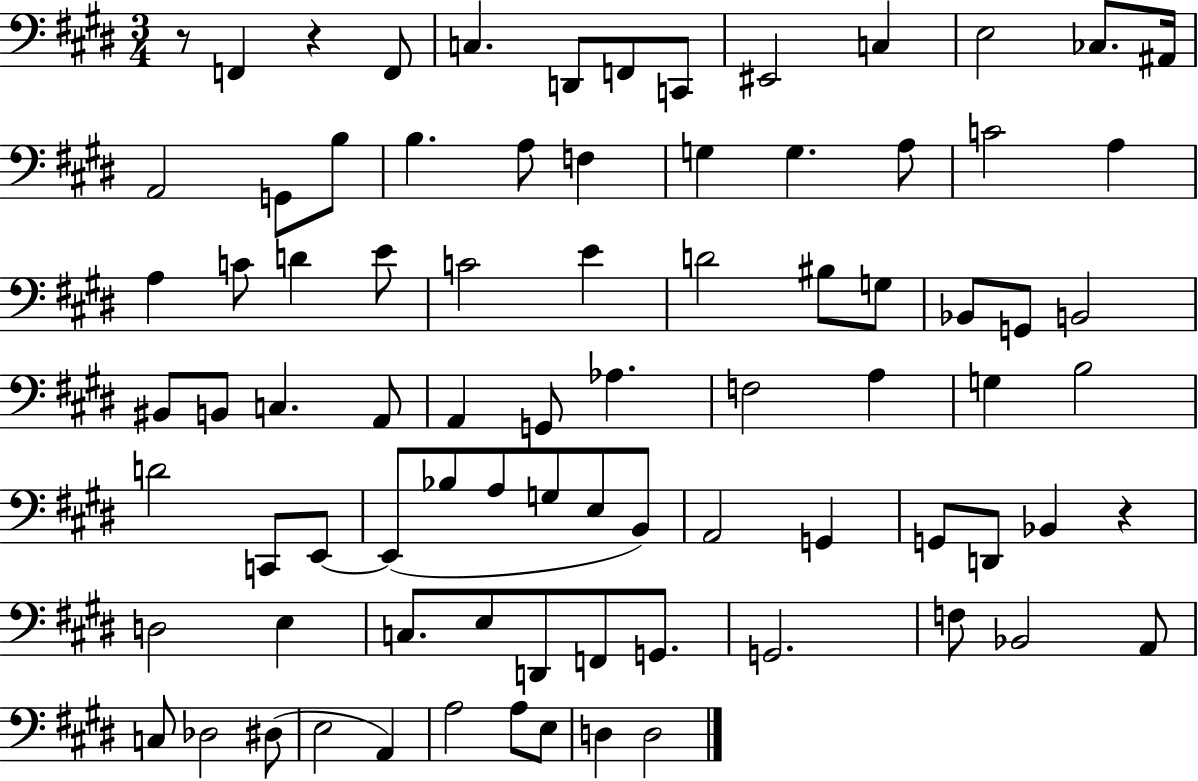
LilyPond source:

{
  \clef bass
  \numericTimeSignature
  \time 3/4
  \key e \major
  r8 f,4 r4 f,8 | c4. d,8 f,8 c,8 | eis,2 c4 | e2 ces8. ais,16 | \break a,2 g,8 b8 | b4. a8 f4 | g4 g4. a8 | c'2 a4 | \break a4 c'8 d'4 e'8 | c'2 e'4 | d'2 bis8 g8 | bes,8 g,8 b,2 | \break bis,8 b,8 c4. a,8 | a,4 g,8 aes4. | f2 a4 | g4 b2 | \break d'2 c,8 e,8~ | e,8( bes8 a8 g8 e8 b,8) | a,2 g,4 | g,8 d,8 bes,4 r4 | \break d2 e4 | c8. e8 d,8 f,8 g,8. | g,2. | f8 bes,2 a,8 | \break c8 des2 dis8( | e2 a,4) | a2 a8 e8 | d4 d2 | \break \bar "|."
}